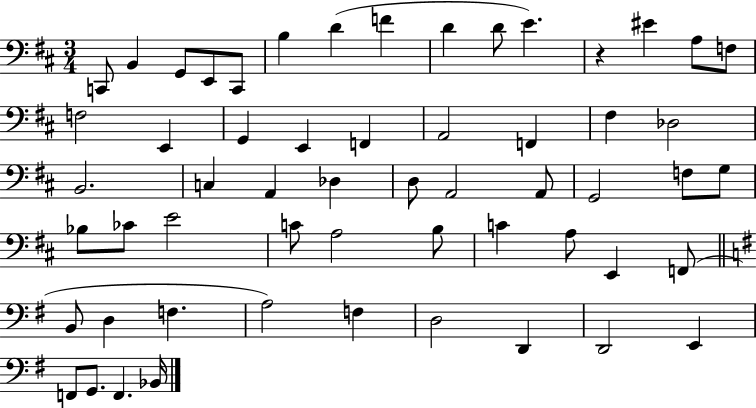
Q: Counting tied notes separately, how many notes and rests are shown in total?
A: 57